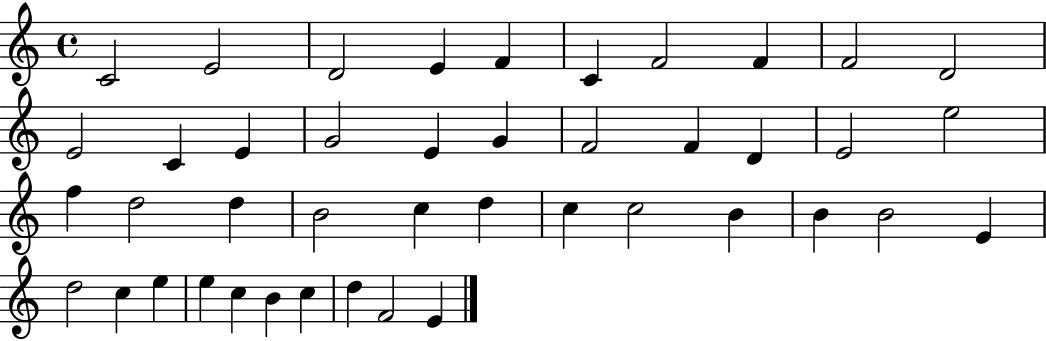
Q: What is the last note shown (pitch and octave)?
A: E4